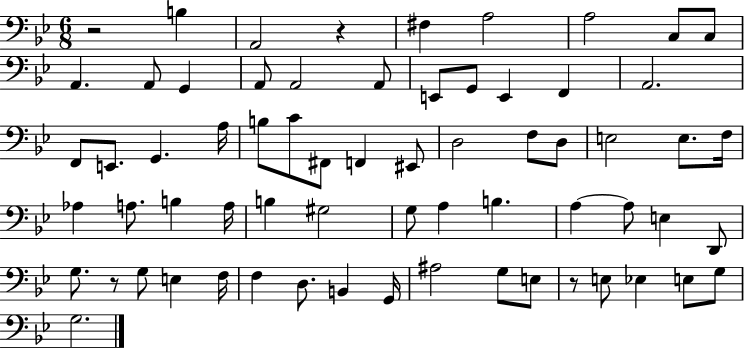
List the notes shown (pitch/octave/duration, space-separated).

R/h B3/q A2/h R/q F#3/q A3/h A3/h C3/e C3/e A2/q. A2/e G2/q A2/e A2/h A2/e E2/e G2/e E2/q F2/q A2/h. F2/e E2/e. G2/q. A3/s B3/e C4/e F#2/e F2/q E#2/e D3/h F3/e D3/e E3/h E3/e. F3/s Ab3/q A3/e. B3/q A3/s B3/q G#3/h G3/e A3/q B3/q. A3/q A3/e E3/q D2/e G3/e. R/e G3/e E3/q F3/s F3/q D3/e. B2/q G2/s A#3/h G3/e E3/e R/e E3/e Eb3/q E3/e G3/e G3/h.